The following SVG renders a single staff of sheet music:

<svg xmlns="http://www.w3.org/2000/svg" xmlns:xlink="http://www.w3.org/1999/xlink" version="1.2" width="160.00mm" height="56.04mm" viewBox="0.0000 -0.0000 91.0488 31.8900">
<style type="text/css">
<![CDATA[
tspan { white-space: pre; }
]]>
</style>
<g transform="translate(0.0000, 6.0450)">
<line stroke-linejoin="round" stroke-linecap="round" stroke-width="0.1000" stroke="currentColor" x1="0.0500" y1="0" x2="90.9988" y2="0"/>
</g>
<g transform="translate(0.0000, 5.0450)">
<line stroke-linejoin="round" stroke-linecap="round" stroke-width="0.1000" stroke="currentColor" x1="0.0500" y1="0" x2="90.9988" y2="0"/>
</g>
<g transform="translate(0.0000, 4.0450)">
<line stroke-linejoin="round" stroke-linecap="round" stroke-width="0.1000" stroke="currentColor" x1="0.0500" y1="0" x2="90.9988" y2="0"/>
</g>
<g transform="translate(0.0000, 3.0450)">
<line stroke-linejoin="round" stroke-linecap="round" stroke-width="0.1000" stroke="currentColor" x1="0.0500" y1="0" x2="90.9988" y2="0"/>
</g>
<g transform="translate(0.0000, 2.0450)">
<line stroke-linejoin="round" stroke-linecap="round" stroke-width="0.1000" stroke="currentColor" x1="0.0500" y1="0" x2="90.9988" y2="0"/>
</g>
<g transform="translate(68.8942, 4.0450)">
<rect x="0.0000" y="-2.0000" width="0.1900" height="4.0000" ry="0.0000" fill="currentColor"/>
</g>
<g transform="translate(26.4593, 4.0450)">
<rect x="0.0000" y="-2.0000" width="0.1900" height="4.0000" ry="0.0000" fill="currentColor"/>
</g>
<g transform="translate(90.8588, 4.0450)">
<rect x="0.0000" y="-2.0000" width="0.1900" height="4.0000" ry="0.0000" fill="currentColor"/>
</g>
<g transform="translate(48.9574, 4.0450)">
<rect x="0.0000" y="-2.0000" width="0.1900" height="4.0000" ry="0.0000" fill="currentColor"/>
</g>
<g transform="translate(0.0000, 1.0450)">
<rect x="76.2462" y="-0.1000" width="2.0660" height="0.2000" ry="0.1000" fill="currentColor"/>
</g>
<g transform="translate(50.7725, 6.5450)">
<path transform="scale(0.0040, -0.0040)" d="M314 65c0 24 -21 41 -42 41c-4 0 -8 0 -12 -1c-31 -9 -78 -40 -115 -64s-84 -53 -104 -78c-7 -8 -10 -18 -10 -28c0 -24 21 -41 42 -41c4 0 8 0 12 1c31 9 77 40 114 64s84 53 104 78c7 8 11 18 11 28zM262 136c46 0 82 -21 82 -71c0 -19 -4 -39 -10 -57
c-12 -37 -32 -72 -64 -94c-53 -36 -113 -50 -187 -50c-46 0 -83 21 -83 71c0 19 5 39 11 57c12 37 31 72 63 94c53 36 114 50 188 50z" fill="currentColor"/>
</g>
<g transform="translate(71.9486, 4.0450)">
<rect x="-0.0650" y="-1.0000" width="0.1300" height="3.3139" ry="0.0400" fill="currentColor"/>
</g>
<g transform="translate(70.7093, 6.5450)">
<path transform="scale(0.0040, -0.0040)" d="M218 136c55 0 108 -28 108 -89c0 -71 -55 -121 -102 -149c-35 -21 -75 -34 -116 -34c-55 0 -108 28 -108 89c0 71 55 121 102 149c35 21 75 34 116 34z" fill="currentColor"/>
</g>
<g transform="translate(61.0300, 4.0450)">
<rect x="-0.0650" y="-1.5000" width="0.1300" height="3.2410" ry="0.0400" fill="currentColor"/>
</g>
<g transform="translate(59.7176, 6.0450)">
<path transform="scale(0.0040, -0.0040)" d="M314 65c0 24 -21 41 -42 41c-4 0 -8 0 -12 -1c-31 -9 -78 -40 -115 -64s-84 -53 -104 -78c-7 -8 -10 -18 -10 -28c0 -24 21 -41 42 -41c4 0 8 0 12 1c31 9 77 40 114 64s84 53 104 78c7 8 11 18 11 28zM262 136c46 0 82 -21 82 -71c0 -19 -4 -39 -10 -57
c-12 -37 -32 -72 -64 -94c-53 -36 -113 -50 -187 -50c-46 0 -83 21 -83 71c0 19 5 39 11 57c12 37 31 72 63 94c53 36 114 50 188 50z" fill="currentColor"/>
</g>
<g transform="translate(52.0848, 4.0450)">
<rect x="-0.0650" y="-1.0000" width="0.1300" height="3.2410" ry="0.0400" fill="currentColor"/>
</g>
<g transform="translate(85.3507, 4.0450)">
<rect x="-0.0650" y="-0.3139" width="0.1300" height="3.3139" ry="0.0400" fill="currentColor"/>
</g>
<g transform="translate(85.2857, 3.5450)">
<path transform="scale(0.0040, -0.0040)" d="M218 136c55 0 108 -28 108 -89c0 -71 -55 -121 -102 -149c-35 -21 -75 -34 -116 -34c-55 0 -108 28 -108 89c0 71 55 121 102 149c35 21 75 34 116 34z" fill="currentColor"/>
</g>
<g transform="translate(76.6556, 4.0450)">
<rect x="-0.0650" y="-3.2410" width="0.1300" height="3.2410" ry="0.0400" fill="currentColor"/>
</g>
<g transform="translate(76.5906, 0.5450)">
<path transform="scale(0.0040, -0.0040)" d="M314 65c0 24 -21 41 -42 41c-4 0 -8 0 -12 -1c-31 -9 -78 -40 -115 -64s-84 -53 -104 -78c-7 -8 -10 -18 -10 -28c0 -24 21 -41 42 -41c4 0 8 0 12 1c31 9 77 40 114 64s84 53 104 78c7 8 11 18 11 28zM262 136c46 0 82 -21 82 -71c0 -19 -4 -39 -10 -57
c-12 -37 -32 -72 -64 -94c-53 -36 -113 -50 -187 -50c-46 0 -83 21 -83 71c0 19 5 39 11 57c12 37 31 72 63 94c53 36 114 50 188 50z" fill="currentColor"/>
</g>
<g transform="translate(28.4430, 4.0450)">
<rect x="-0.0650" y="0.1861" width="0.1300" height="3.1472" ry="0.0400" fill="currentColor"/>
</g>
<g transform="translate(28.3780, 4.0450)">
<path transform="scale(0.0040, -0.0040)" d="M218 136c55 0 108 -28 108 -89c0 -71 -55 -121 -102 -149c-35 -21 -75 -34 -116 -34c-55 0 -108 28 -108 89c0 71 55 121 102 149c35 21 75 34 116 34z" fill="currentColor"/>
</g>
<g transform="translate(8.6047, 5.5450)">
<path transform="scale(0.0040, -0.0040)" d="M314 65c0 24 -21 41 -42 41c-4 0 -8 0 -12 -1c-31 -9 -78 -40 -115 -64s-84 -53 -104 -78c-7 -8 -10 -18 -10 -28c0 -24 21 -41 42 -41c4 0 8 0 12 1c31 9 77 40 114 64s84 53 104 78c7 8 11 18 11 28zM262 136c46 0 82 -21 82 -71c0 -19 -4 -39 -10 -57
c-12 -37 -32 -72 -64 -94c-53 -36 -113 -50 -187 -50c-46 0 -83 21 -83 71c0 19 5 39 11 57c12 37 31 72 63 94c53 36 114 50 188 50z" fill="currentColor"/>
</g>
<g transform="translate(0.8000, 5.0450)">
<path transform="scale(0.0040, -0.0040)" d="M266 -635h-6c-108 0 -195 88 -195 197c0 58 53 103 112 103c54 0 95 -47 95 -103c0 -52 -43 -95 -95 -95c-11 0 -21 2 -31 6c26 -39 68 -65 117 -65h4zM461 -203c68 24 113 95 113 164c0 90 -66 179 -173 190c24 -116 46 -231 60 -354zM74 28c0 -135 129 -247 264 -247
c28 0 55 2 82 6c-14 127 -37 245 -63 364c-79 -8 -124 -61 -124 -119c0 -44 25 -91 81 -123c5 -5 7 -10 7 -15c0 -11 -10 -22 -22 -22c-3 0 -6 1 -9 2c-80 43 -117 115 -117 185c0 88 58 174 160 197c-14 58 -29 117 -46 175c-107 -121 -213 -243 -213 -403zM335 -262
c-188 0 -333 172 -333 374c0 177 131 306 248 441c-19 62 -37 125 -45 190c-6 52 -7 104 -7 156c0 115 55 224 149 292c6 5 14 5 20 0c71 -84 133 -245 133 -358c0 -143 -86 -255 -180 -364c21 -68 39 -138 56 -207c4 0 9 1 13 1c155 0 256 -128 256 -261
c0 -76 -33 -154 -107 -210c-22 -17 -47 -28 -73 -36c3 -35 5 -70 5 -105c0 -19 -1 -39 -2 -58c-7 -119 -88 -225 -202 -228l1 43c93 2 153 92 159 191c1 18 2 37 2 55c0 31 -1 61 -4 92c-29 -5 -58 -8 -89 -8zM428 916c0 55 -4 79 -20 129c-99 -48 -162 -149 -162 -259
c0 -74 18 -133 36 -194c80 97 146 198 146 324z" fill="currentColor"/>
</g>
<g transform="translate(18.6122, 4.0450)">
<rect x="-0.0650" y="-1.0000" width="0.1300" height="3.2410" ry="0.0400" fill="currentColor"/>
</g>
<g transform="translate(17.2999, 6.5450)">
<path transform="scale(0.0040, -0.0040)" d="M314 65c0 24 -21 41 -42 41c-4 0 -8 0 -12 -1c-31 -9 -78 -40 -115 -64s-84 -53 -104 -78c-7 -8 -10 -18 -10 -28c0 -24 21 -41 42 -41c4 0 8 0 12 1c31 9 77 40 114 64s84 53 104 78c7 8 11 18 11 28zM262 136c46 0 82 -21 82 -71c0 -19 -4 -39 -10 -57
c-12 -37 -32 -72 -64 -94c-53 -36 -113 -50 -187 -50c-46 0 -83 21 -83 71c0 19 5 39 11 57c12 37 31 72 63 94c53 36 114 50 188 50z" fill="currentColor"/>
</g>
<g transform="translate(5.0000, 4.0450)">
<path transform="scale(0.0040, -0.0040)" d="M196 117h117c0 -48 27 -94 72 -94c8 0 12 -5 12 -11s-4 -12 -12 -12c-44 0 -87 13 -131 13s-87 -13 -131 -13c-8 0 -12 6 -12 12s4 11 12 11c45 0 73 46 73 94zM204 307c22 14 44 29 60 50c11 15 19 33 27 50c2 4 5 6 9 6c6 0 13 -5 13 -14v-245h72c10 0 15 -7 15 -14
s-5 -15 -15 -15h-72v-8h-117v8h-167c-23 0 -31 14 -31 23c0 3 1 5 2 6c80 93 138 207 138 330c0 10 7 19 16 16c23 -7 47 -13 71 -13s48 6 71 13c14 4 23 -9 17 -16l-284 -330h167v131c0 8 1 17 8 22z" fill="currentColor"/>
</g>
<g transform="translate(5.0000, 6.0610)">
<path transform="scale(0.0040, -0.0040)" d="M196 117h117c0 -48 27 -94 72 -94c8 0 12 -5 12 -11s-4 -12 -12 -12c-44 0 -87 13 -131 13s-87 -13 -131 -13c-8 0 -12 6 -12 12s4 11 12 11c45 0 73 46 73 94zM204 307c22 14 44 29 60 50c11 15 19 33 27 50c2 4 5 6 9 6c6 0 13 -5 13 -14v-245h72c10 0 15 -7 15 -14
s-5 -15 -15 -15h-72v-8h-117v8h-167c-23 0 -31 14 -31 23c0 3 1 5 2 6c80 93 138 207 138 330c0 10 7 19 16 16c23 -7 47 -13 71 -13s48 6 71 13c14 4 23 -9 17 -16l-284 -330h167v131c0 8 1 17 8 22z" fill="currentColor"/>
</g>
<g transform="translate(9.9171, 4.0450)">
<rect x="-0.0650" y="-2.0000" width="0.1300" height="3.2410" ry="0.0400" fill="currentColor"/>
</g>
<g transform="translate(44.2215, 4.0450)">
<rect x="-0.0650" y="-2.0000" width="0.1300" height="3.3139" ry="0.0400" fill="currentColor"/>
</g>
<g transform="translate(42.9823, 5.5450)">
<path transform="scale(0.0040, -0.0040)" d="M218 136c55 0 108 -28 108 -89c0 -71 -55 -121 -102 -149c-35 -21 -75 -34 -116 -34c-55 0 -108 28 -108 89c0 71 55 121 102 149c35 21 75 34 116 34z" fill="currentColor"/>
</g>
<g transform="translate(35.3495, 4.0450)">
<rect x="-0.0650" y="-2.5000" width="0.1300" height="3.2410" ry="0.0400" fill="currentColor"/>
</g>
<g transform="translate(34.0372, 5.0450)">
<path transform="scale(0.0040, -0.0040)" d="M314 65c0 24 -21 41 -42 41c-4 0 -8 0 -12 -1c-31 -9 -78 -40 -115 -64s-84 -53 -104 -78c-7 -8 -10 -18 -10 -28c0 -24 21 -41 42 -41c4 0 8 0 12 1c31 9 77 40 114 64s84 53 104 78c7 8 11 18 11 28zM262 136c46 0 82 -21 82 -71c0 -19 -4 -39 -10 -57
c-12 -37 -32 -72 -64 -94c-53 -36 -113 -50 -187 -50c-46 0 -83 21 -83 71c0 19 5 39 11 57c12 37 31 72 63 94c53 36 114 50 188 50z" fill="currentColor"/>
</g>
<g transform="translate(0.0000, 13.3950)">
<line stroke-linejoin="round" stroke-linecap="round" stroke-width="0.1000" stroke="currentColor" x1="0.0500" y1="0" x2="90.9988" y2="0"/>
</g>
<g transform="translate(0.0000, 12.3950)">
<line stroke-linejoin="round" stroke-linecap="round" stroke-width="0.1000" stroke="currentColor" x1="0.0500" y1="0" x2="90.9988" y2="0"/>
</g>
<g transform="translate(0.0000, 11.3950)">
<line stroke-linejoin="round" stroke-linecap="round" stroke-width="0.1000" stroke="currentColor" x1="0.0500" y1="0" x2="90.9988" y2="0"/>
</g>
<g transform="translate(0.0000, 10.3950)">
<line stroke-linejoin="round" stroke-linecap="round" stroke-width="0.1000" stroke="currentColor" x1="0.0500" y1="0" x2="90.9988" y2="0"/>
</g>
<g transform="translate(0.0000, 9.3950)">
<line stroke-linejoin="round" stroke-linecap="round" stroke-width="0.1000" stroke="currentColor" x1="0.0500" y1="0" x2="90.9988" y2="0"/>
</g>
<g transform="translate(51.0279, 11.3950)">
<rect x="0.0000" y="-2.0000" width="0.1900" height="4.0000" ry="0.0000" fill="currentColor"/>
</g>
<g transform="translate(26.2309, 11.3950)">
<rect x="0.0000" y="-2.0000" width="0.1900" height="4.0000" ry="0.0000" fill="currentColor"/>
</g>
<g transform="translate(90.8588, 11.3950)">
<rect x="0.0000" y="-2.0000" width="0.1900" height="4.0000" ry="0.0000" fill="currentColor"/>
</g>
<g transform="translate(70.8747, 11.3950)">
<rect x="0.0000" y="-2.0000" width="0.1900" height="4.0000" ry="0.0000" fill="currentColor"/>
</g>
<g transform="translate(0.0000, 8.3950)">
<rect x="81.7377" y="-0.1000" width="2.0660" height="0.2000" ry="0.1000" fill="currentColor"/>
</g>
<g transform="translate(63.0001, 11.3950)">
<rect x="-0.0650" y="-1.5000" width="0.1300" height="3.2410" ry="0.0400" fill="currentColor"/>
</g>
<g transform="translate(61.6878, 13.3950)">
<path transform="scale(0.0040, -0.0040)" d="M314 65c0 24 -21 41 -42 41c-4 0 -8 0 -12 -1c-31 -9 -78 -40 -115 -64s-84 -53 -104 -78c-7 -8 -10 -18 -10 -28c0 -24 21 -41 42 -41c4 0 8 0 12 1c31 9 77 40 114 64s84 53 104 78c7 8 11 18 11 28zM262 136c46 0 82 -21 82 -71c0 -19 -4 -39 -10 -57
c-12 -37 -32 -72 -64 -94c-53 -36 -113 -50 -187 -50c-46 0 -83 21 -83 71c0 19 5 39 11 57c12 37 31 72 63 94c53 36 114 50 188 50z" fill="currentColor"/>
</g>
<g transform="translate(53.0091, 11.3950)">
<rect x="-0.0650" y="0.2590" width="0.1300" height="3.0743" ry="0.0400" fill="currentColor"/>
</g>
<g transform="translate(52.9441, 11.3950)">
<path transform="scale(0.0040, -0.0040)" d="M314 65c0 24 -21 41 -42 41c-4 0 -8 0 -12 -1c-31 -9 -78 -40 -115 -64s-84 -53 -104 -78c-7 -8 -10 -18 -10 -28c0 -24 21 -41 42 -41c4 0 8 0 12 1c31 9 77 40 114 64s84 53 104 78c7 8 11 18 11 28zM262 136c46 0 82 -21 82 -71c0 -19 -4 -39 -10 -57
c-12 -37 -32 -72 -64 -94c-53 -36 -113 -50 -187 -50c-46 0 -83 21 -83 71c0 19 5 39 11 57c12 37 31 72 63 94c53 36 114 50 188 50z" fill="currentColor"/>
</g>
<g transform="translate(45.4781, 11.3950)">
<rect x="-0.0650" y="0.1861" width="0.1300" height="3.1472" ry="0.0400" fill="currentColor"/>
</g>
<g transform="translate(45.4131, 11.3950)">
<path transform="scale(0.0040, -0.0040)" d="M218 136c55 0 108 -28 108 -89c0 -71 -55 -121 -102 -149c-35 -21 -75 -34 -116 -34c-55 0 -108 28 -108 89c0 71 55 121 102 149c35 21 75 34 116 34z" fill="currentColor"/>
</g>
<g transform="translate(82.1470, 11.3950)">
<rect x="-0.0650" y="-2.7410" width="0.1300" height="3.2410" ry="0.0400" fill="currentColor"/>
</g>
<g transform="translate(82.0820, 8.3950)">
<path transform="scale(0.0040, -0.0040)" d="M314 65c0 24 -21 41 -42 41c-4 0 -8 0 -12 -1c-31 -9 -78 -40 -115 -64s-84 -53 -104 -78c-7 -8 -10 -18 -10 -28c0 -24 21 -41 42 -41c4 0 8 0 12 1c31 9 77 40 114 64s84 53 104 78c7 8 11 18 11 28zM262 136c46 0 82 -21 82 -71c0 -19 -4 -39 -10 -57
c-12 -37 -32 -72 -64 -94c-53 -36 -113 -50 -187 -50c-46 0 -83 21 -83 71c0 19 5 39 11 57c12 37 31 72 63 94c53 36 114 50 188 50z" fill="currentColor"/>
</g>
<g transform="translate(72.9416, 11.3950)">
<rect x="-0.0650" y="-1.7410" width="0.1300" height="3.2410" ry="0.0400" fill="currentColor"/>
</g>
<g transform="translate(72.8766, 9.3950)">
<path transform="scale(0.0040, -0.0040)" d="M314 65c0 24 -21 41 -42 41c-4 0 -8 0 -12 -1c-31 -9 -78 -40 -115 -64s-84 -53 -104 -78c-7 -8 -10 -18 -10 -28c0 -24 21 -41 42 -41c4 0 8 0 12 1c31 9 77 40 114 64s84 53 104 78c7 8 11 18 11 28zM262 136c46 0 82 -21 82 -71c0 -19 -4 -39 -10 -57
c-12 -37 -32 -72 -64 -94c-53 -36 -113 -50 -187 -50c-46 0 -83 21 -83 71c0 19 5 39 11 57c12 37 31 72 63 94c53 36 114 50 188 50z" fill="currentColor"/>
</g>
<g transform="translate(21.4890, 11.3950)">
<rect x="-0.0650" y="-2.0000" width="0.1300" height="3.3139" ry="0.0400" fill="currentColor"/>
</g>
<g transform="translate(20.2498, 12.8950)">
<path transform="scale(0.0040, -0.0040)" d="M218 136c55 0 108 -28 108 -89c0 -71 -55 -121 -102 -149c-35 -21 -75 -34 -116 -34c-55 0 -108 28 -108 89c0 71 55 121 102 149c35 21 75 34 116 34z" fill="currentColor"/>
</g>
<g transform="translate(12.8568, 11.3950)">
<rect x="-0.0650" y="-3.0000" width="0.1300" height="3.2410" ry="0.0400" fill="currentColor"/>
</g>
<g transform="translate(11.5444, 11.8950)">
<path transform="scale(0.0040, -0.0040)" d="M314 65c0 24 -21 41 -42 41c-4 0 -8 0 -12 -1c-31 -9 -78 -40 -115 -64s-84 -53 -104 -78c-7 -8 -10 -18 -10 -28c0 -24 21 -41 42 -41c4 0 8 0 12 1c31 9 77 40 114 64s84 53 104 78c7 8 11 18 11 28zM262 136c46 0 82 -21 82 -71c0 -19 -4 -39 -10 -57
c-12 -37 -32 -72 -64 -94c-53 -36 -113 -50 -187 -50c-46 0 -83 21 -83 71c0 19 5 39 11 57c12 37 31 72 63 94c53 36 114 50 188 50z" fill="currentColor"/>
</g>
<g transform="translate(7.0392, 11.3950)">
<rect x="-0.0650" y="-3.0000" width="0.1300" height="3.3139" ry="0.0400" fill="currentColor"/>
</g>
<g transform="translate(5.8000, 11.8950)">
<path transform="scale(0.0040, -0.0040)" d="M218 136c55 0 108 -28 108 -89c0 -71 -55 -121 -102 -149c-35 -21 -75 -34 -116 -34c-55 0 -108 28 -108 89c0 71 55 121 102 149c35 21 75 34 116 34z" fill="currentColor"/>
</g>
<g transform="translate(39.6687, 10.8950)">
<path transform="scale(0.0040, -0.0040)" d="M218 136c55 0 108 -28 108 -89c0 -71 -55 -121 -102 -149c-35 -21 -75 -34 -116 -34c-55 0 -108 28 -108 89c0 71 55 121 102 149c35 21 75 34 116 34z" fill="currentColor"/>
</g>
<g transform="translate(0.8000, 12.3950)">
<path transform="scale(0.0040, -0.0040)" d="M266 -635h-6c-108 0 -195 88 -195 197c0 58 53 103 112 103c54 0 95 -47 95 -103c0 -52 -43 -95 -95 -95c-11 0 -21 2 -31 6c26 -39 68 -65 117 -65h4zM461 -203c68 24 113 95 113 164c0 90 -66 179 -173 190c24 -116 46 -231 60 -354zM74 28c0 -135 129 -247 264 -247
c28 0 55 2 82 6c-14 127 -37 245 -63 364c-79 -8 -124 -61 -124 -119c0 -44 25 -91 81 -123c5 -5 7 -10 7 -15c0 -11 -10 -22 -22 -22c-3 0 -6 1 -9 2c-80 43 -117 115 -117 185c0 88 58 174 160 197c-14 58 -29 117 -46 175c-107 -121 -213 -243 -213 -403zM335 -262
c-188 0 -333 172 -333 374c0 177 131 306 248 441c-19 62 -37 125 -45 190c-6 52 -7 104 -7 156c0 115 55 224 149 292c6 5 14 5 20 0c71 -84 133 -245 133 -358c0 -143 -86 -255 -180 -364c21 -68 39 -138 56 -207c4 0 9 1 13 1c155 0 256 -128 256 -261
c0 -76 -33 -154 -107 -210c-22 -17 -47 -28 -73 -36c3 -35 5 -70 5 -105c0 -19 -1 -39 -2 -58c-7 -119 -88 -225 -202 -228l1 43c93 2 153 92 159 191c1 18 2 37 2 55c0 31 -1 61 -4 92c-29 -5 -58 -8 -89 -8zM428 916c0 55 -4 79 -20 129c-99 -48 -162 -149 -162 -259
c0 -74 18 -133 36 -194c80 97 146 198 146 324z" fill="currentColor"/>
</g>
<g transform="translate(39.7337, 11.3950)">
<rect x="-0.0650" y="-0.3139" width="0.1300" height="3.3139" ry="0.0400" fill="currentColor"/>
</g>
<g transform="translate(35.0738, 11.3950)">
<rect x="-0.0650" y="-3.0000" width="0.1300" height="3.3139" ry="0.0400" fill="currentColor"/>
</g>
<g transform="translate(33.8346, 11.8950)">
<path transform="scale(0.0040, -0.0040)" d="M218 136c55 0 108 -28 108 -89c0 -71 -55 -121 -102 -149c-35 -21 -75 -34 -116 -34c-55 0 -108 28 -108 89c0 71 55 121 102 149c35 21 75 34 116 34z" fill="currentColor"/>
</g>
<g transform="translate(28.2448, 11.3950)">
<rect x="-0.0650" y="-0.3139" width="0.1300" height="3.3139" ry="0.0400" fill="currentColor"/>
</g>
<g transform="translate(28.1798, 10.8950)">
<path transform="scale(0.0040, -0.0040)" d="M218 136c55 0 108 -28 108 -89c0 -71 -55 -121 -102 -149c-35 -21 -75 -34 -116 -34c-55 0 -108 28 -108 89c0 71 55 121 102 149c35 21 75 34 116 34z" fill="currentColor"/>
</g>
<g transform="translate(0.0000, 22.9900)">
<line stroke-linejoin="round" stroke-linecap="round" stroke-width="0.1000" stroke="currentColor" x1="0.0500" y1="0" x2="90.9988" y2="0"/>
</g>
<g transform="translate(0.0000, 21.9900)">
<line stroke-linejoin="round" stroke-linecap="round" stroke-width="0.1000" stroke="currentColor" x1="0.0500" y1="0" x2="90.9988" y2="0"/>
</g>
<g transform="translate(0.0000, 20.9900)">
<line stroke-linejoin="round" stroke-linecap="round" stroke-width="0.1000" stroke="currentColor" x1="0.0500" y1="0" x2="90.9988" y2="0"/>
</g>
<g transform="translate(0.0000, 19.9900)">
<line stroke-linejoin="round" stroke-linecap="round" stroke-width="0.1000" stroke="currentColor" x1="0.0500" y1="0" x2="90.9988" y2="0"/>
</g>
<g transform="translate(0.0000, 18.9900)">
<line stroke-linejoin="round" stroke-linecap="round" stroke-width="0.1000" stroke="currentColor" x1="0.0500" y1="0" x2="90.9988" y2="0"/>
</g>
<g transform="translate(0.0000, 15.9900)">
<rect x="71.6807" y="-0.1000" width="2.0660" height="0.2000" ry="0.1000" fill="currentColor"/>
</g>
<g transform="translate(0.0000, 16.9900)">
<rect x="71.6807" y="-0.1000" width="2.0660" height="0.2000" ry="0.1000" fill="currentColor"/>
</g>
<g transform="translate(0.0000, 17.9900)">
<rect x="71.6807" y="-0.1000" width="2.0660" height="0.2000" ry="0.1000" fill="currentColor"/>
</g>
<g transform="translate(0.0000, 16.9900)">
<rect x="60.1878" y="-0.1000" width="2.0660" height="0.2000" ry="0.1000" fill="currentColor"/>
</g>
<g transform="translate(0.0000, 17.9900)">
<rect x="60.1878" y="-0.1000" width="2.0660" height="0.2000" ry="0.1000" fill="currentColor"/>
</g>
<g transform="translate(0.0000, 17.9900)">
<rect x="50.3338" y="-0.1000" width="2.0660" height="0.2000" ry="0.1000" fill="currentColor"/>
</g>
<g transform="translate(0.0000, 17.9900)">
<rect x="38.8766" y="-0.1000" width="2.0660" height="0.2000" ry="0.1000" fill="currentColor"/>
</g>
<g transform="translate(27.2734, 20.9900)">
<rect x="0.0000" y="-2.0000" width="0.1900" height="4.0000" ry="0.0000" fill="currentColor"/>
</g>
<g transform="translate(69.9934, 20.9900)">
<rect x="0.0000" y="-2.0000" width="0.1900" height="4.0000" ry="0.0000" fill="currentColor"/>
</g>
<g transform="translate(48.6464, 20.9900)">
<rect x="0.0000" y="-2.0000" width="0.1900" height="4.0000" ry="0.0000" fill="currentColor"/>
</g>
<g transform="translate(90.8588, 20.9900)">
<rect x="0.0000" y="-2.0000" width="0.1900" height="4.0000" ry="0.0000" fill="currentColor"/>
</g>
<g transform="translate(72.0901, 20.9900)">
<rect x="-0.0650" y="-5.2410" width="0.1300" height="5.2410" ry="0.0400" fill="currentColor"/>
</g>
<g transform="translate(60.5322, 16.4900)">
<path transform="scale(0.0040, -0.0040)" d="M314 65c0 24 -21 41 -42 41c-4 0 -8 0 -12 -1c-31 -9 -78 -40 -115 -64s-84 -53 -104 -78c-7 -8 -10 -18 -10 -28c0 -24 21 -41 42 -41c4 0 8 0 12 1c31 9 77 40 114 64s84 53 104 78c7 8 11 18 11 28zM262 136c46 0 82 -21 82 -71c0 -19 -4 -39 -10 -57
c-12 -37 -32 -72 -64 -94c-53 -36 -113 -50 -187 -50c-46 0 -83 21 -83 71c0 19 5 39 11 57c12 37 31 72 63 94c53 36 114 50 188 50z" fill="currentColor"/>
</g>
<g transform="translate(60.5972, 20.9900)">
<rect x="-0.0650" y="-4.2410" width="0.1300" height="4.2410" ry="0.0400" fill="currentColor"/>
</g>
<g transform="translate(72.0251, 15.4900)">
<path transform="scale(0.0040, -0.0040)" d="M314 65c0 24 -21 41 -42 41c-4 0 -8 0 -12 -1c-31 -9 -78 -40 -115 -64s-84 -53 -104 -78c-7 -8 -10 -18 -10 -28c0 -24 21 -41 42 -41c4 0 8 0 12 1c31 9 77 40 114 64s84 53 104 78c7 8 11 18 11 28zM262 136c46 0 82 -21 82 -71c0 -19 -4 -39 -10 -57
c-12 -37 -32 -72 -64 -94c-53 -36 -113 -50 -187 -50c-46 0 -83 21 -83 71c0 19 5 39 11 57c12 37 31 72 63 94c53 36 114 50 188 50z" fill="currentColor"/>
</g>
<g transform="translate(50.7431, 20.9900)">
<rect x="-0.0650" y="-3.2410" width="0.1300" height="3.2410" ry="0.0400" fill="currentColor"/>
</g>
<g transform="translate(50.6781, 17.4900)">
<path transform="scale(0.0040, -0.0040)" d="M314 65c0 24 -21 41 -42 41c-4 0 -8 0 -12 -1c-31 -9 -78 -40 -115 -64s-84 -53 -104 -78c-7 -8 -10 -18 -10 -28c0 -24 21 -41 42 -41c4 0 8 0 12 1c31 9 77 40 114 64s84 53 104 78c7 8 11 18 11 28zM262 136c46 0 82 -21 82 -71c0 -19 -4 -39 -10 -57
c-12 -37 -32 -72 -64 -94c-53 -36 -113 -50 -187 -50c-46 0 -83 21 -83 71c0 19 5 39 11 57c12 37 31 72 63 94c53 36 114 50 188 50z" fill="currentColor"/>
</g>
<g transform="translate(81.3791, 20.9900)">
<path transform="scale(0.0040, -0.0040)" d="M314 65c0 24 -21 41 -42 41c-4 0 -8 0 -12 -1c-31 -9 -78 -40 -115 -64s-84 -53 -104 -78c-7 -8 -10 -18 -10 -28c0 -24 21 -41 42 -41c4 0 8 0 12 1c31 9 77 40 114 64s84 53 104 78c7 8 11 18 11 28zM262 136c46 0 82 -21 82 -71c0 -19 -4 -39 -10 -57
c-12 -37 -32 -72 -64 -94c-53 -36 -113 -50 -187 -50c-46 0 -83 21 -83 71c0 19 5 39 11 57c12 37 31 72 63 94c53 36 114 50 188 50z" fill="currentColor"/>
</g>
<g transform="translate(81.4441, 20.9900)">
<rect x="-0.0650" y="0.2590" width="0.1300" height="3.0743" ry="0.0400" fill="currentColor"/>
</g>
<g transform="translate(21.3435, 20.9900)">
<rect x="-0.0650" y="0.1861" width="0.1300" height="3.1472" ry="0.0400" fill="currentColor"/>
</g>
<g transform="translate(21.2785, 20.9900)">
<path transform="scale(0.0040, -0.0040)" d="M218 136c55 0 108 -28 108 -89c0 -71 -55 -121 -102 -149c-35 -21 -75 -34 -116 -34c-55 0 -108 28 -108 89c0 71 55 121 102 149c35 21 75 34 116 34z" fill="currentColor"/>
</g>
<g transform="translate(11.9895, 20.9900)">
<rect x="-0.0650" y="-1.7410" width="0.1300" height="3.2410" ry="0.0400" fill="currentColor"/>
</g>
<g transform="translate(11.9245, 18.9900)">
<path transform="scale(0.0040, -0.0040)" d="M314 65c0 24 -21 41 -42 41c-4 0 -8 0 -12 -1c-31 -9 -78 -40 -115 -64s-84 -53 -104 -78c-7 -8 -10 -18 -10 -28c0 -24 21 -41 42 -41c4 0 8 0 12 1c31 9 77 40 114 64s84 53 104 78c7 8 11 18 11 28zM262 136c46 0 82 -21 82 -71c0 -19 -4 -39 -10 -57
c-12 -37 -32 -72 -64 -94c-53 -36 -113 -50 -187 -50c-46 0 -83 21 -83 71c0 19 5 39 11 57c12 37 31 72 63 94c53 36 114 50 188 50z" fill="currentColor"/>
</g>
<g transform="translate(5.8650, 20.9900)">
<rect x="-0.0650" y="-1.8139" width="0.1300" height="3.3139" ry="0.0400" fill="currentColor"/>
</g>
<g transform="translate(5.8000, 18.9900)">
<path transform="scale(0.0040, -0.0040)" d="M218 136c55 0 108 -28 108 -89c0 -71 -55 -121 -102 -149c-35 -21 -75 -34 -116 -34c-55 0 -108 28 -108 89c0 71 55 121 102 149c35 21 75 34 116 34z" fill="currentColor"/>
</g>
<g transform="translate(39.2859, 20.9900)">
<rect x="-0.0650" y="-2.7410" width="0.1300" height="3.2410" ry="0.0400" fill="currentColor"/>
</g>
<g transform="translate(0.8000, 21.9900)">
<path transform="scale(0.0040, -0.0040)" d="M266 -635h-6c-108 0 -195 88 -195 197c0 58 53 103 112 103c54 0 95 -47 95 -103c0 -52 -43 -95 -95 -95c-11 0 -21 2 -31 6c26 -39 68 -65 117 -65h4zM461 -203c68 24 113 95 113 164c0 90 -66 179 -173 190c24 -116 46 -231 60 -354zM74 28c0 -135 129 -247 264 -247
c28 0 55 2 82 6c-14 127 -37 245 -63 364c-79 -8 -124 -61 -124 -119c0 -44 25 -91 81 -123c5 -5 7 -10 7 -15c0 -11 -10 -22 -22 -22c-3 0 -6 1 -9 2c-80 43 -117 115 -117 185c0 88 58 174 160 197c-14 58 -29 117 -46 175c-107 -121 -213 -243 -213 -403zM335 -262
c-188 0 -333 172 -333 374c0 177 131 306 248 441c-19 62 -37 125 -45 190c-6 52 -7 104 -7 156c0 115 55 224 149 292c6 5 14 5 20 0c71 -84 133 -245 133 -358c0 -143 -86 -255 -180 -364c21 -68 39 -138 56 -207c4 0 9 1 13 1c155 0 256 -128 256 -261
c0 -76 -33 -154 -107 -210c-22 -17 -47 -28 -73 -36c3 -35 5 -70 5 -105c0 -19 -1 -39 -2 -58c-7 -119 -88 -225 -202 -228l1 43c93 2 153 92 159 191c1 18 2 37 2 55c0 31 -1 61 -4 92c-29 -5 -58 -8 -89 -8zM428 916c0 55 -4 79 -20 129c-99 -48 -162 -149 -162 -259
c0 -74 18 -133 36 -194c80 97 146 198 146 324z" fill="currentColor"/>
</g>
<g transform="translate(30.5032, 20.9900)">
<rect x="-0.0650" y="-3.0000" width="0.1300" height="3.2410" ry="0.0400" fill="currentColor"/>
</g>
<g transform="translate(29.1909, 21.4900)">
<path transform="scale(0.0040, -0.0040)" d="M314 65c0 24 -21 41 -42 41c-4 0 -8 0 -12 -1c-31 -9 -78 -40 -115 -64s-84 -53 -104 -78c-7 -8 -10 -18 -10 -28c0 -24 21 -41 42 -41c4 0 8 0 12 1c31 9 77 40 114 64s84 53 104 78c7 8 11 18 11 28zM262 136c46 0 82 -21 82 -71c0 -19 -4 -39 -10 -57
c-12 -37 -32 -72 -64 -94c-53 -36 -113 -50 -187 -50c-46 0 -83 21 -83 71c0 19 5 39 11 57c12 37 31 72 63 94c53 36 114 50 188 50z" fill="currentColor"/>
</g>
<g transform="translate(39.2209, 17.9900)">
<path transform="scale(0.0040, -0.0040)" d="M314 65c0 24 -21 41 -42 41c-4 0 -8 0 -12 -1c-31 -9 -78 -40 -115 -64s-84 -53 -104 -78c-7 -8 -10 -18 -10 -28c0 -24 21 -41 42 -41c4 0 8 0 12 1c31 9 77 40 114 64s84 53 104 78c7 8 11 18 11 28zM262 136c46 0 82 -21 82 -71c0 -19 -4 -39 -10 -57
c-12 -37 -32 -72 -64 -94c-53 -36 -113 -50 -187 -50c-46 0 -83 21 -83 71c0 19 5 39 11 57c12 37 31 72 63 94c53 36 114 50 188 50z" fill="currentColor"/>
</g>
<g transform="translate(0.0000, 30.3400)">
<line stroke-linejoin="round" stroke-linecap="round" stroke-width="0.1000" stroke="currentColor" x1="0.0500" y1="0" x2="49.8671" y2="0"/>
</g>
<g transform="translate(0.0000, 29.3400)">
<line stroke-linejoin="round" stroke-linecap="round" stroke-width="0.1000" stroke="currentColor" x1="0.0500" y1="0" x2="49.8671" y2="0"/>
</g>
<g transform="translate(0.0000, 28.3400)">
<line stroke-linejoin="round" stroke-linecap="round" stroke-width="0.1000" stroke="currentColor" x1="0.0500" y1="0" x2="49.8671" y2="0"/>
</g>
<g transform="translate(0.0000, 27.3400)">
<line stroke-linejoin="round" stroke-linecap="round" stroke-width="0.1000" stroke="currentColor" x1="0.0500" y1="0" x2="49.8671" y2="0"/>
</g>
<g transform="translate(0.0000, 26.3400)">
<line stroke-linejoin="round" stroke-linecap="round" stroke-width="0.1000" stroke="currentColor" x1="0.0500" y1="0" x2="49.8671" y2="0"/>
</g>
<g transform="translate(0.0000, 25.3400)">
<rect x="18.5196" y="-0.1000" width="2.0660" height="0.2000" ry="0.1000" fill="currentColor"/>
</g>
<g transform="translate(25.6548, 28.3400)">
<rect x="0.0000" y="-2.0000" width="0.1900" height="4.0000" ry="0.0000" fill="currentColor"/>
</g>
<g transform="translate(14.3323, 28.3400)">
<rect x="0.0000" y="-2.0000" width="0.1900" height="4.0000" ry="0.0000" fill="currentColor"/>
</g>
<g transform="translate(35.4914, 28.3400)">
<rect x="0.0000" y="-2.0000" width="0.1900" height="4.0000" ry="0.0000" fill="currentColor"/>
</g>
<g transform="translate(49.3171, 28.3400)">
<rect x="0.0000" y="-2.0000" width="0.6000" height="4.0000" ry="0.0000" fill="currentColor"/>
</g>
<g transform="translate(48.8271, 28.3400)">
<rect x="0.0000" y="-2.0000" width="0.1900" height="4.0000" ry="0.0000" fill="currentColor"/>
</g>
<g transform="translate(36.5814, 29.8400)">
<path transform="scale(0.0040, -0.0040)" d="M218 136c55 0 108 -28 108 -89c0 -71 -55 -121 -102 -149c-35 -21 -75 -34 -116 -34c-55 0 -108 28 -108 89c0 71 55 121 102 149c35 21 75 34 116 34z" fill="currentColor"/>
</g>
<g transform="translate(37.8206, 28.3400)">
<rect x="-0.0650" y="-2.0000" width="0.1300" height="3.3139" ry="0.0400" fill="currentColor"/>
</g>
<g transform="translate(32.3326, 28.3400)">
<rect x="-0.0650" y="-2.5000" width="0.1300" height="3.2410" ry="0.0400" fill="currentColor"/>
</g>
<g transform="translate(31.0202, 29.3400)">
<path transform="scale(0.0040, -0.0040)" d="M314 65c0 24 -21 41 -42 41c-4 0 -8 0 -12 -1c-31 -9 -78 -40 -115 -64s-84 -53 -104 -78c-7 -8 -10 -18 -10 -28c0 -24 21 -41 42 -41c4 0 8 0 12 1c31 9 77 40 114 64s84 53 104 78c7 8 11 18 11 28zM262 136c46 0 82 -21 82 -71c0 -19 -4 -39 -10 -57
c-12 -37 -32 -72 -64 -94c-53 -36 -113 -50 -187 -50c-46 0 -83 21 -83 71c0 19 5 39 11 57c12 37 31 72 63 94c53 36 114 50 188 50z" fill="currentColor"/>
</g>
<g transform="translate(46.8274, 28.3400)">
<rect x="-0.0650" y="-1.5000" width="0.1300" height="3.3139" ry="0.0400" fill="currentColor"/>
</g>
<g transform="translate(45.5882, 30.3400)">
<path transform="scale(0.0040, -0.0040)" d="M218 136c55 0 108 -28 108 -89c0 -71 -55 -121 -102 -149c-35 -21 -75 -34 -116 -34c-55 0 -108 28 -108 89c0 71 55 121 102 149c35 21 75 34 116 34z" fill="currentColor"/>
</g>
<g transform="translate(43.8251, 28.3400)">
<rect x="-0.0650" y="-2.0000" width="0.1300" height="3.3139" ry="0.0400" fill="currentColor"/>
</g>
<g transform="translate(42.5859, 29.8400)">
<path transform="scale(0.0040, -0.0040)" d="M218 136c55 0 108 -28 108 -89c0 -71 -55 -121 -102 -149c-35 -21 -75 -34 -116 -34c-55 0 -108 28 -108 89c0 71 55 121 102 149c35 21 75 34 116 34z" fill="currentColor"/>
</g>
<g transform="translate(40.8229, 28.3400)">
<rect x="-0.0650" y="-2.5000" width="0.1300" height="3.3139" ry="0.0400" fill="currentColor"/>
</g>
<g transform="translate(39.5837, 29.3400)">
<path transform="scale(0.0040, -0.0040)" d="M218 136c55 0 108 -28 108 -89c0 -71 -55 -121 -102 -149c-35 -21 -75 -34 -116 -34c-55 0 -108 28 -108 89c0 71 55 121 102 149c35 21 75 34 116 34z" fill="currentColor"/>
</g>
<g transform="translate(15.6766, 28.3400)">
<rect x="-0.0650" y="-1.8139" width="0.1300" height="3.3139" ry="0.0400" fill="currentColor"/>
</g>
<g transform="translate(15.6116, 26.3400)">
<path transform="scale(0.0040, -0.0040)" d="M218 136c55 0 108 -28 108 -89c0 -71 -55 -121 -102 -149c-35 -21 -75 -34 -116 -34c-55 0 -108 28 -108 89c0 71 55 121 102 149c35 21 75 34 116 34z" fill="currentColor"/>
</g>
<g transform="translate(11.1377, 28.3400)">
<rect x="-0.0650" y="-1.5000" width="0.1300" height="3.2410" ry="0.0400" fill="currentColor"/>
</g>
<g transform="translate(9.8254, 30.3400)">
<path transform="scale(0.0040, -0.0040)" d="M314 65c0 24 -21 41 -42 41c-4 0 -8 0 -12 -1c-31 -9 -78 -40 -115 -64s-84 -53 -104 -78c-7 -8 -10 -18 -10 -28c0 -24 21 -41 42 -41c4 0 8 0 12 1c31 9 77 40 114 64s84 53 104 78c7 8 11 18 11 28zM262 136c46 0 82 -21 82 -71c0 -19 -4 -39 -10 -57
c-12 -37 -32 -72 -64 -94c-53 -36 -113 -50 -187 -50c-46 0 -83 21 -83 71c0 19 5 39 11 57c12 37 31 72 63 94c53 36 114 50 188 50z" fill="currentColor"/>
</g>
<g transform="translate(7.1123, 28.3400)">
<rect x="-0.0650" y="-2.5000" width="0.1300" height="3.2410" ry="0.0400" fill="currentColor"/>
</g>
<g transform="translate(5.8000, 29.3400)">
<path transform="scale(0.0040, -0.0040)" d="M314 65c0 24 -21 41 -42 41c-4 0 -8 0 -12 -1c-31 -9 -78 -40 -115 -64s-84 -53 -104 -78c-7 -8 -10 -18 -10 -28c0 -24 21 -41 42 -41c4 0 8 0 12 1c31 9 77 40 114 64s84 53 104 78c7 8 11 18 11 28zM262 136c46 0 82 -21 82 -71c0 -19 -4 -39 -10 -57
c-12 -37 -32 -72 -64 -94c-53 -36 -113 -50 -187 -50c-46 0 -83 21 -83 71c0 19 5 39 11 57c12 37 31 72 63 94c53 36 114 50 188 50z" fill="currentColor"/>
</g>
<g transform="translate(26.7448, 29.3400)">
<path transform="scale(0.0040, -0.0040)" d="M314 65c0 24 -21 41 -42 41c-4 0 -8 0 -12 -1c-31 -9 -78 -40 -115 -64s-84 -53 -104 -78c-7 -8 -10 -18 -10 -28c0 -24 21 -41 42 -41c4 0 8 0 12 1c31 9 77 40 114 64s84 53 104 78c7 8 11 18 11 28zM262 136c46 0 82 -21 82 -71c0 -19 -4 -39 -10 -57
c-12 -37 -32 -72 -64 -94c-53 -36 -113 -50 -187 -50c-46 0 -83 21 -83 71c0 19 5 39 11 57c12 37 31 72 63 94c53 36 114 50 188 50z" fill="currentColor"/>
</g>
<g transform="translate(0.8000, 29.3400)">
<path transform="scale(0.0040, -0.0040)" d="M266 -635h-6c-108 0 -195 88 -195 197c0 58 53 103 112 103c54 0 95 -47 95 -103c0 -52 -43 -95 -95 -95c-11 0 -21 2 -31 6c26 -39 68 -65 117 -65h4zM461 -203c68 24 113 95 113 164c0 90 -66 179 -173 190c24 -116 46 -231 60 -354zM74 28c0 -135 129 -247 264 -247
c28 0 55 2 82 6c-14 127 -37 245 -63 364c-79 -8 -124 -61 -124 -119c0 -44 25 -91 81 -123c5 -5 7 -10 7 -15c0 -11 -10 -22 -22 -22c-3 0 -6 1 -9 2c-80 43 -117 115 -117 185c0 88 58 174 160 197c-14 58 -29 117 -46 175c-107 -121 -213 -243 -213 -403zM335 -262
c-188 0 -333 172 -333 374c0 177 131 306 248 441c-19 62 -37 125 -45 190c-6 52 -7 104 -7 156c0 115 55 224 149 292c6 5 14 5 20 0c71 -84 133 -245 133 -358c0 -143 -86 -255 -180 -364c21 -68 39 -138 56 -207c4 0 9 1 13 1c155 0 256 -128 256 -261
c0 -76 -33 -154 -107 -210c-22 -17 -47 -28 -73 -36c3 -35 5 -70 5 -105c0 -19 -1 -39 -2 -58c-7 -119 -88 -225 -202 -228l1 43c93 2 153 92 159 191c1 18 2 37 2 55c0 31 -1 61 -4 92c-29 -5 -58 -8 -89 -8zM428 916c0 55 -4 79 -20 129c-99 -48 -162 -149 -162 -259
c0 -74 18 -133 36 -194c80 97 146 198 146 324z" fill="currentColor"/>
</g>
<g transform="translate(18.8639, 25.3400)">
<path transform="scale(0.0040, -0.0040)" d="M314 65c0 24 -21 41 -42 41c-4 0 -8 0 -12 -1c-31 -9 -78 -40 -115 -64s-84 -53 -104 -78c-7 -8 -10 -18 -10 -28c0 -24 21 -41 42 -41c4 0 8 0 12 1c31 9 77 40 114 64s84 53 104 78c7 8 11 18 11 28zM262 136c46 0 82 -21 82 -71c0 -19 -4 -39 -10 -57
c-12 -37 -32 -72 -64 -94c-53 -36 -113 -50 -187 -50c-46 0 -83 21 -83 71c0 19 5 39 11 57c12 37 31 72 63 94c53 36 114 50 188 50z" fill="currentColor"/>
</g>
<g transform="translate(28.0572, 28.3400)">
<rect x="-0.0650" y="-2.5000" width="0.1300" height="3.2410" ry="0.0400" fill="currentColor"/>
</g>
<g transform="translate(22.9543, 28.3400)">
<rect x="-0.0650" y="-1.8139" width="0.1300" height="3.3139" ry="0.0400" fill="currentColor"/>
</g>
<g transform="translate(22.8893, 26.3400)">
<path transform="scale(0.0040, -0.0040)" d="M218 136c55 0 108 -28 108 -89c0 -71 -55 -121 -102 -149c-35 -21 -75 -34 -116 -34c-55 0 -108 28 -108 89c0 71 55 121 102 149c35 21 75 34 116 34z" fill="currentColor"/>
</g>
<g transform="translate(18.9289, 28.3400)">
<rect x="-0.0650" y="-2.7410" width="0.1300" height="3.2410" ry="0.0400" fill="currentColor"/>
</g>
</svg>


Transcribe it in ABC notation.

X:1
T:
M:4/4
L:1/8
K:C
F4 D4 | B2 G4 F2 | D4 E4 | D2 b4 c2 |
A2 A4 F2 | c2 A2 c2 B2 | B4 E4 | f4 a4 |
f2 f4 B2 | A4 a4 | b4 d'4 | f'4 B4 |
G4 E4 | f2 a4 f2 | G4 G4 | F2 G2 F2 E2 |]